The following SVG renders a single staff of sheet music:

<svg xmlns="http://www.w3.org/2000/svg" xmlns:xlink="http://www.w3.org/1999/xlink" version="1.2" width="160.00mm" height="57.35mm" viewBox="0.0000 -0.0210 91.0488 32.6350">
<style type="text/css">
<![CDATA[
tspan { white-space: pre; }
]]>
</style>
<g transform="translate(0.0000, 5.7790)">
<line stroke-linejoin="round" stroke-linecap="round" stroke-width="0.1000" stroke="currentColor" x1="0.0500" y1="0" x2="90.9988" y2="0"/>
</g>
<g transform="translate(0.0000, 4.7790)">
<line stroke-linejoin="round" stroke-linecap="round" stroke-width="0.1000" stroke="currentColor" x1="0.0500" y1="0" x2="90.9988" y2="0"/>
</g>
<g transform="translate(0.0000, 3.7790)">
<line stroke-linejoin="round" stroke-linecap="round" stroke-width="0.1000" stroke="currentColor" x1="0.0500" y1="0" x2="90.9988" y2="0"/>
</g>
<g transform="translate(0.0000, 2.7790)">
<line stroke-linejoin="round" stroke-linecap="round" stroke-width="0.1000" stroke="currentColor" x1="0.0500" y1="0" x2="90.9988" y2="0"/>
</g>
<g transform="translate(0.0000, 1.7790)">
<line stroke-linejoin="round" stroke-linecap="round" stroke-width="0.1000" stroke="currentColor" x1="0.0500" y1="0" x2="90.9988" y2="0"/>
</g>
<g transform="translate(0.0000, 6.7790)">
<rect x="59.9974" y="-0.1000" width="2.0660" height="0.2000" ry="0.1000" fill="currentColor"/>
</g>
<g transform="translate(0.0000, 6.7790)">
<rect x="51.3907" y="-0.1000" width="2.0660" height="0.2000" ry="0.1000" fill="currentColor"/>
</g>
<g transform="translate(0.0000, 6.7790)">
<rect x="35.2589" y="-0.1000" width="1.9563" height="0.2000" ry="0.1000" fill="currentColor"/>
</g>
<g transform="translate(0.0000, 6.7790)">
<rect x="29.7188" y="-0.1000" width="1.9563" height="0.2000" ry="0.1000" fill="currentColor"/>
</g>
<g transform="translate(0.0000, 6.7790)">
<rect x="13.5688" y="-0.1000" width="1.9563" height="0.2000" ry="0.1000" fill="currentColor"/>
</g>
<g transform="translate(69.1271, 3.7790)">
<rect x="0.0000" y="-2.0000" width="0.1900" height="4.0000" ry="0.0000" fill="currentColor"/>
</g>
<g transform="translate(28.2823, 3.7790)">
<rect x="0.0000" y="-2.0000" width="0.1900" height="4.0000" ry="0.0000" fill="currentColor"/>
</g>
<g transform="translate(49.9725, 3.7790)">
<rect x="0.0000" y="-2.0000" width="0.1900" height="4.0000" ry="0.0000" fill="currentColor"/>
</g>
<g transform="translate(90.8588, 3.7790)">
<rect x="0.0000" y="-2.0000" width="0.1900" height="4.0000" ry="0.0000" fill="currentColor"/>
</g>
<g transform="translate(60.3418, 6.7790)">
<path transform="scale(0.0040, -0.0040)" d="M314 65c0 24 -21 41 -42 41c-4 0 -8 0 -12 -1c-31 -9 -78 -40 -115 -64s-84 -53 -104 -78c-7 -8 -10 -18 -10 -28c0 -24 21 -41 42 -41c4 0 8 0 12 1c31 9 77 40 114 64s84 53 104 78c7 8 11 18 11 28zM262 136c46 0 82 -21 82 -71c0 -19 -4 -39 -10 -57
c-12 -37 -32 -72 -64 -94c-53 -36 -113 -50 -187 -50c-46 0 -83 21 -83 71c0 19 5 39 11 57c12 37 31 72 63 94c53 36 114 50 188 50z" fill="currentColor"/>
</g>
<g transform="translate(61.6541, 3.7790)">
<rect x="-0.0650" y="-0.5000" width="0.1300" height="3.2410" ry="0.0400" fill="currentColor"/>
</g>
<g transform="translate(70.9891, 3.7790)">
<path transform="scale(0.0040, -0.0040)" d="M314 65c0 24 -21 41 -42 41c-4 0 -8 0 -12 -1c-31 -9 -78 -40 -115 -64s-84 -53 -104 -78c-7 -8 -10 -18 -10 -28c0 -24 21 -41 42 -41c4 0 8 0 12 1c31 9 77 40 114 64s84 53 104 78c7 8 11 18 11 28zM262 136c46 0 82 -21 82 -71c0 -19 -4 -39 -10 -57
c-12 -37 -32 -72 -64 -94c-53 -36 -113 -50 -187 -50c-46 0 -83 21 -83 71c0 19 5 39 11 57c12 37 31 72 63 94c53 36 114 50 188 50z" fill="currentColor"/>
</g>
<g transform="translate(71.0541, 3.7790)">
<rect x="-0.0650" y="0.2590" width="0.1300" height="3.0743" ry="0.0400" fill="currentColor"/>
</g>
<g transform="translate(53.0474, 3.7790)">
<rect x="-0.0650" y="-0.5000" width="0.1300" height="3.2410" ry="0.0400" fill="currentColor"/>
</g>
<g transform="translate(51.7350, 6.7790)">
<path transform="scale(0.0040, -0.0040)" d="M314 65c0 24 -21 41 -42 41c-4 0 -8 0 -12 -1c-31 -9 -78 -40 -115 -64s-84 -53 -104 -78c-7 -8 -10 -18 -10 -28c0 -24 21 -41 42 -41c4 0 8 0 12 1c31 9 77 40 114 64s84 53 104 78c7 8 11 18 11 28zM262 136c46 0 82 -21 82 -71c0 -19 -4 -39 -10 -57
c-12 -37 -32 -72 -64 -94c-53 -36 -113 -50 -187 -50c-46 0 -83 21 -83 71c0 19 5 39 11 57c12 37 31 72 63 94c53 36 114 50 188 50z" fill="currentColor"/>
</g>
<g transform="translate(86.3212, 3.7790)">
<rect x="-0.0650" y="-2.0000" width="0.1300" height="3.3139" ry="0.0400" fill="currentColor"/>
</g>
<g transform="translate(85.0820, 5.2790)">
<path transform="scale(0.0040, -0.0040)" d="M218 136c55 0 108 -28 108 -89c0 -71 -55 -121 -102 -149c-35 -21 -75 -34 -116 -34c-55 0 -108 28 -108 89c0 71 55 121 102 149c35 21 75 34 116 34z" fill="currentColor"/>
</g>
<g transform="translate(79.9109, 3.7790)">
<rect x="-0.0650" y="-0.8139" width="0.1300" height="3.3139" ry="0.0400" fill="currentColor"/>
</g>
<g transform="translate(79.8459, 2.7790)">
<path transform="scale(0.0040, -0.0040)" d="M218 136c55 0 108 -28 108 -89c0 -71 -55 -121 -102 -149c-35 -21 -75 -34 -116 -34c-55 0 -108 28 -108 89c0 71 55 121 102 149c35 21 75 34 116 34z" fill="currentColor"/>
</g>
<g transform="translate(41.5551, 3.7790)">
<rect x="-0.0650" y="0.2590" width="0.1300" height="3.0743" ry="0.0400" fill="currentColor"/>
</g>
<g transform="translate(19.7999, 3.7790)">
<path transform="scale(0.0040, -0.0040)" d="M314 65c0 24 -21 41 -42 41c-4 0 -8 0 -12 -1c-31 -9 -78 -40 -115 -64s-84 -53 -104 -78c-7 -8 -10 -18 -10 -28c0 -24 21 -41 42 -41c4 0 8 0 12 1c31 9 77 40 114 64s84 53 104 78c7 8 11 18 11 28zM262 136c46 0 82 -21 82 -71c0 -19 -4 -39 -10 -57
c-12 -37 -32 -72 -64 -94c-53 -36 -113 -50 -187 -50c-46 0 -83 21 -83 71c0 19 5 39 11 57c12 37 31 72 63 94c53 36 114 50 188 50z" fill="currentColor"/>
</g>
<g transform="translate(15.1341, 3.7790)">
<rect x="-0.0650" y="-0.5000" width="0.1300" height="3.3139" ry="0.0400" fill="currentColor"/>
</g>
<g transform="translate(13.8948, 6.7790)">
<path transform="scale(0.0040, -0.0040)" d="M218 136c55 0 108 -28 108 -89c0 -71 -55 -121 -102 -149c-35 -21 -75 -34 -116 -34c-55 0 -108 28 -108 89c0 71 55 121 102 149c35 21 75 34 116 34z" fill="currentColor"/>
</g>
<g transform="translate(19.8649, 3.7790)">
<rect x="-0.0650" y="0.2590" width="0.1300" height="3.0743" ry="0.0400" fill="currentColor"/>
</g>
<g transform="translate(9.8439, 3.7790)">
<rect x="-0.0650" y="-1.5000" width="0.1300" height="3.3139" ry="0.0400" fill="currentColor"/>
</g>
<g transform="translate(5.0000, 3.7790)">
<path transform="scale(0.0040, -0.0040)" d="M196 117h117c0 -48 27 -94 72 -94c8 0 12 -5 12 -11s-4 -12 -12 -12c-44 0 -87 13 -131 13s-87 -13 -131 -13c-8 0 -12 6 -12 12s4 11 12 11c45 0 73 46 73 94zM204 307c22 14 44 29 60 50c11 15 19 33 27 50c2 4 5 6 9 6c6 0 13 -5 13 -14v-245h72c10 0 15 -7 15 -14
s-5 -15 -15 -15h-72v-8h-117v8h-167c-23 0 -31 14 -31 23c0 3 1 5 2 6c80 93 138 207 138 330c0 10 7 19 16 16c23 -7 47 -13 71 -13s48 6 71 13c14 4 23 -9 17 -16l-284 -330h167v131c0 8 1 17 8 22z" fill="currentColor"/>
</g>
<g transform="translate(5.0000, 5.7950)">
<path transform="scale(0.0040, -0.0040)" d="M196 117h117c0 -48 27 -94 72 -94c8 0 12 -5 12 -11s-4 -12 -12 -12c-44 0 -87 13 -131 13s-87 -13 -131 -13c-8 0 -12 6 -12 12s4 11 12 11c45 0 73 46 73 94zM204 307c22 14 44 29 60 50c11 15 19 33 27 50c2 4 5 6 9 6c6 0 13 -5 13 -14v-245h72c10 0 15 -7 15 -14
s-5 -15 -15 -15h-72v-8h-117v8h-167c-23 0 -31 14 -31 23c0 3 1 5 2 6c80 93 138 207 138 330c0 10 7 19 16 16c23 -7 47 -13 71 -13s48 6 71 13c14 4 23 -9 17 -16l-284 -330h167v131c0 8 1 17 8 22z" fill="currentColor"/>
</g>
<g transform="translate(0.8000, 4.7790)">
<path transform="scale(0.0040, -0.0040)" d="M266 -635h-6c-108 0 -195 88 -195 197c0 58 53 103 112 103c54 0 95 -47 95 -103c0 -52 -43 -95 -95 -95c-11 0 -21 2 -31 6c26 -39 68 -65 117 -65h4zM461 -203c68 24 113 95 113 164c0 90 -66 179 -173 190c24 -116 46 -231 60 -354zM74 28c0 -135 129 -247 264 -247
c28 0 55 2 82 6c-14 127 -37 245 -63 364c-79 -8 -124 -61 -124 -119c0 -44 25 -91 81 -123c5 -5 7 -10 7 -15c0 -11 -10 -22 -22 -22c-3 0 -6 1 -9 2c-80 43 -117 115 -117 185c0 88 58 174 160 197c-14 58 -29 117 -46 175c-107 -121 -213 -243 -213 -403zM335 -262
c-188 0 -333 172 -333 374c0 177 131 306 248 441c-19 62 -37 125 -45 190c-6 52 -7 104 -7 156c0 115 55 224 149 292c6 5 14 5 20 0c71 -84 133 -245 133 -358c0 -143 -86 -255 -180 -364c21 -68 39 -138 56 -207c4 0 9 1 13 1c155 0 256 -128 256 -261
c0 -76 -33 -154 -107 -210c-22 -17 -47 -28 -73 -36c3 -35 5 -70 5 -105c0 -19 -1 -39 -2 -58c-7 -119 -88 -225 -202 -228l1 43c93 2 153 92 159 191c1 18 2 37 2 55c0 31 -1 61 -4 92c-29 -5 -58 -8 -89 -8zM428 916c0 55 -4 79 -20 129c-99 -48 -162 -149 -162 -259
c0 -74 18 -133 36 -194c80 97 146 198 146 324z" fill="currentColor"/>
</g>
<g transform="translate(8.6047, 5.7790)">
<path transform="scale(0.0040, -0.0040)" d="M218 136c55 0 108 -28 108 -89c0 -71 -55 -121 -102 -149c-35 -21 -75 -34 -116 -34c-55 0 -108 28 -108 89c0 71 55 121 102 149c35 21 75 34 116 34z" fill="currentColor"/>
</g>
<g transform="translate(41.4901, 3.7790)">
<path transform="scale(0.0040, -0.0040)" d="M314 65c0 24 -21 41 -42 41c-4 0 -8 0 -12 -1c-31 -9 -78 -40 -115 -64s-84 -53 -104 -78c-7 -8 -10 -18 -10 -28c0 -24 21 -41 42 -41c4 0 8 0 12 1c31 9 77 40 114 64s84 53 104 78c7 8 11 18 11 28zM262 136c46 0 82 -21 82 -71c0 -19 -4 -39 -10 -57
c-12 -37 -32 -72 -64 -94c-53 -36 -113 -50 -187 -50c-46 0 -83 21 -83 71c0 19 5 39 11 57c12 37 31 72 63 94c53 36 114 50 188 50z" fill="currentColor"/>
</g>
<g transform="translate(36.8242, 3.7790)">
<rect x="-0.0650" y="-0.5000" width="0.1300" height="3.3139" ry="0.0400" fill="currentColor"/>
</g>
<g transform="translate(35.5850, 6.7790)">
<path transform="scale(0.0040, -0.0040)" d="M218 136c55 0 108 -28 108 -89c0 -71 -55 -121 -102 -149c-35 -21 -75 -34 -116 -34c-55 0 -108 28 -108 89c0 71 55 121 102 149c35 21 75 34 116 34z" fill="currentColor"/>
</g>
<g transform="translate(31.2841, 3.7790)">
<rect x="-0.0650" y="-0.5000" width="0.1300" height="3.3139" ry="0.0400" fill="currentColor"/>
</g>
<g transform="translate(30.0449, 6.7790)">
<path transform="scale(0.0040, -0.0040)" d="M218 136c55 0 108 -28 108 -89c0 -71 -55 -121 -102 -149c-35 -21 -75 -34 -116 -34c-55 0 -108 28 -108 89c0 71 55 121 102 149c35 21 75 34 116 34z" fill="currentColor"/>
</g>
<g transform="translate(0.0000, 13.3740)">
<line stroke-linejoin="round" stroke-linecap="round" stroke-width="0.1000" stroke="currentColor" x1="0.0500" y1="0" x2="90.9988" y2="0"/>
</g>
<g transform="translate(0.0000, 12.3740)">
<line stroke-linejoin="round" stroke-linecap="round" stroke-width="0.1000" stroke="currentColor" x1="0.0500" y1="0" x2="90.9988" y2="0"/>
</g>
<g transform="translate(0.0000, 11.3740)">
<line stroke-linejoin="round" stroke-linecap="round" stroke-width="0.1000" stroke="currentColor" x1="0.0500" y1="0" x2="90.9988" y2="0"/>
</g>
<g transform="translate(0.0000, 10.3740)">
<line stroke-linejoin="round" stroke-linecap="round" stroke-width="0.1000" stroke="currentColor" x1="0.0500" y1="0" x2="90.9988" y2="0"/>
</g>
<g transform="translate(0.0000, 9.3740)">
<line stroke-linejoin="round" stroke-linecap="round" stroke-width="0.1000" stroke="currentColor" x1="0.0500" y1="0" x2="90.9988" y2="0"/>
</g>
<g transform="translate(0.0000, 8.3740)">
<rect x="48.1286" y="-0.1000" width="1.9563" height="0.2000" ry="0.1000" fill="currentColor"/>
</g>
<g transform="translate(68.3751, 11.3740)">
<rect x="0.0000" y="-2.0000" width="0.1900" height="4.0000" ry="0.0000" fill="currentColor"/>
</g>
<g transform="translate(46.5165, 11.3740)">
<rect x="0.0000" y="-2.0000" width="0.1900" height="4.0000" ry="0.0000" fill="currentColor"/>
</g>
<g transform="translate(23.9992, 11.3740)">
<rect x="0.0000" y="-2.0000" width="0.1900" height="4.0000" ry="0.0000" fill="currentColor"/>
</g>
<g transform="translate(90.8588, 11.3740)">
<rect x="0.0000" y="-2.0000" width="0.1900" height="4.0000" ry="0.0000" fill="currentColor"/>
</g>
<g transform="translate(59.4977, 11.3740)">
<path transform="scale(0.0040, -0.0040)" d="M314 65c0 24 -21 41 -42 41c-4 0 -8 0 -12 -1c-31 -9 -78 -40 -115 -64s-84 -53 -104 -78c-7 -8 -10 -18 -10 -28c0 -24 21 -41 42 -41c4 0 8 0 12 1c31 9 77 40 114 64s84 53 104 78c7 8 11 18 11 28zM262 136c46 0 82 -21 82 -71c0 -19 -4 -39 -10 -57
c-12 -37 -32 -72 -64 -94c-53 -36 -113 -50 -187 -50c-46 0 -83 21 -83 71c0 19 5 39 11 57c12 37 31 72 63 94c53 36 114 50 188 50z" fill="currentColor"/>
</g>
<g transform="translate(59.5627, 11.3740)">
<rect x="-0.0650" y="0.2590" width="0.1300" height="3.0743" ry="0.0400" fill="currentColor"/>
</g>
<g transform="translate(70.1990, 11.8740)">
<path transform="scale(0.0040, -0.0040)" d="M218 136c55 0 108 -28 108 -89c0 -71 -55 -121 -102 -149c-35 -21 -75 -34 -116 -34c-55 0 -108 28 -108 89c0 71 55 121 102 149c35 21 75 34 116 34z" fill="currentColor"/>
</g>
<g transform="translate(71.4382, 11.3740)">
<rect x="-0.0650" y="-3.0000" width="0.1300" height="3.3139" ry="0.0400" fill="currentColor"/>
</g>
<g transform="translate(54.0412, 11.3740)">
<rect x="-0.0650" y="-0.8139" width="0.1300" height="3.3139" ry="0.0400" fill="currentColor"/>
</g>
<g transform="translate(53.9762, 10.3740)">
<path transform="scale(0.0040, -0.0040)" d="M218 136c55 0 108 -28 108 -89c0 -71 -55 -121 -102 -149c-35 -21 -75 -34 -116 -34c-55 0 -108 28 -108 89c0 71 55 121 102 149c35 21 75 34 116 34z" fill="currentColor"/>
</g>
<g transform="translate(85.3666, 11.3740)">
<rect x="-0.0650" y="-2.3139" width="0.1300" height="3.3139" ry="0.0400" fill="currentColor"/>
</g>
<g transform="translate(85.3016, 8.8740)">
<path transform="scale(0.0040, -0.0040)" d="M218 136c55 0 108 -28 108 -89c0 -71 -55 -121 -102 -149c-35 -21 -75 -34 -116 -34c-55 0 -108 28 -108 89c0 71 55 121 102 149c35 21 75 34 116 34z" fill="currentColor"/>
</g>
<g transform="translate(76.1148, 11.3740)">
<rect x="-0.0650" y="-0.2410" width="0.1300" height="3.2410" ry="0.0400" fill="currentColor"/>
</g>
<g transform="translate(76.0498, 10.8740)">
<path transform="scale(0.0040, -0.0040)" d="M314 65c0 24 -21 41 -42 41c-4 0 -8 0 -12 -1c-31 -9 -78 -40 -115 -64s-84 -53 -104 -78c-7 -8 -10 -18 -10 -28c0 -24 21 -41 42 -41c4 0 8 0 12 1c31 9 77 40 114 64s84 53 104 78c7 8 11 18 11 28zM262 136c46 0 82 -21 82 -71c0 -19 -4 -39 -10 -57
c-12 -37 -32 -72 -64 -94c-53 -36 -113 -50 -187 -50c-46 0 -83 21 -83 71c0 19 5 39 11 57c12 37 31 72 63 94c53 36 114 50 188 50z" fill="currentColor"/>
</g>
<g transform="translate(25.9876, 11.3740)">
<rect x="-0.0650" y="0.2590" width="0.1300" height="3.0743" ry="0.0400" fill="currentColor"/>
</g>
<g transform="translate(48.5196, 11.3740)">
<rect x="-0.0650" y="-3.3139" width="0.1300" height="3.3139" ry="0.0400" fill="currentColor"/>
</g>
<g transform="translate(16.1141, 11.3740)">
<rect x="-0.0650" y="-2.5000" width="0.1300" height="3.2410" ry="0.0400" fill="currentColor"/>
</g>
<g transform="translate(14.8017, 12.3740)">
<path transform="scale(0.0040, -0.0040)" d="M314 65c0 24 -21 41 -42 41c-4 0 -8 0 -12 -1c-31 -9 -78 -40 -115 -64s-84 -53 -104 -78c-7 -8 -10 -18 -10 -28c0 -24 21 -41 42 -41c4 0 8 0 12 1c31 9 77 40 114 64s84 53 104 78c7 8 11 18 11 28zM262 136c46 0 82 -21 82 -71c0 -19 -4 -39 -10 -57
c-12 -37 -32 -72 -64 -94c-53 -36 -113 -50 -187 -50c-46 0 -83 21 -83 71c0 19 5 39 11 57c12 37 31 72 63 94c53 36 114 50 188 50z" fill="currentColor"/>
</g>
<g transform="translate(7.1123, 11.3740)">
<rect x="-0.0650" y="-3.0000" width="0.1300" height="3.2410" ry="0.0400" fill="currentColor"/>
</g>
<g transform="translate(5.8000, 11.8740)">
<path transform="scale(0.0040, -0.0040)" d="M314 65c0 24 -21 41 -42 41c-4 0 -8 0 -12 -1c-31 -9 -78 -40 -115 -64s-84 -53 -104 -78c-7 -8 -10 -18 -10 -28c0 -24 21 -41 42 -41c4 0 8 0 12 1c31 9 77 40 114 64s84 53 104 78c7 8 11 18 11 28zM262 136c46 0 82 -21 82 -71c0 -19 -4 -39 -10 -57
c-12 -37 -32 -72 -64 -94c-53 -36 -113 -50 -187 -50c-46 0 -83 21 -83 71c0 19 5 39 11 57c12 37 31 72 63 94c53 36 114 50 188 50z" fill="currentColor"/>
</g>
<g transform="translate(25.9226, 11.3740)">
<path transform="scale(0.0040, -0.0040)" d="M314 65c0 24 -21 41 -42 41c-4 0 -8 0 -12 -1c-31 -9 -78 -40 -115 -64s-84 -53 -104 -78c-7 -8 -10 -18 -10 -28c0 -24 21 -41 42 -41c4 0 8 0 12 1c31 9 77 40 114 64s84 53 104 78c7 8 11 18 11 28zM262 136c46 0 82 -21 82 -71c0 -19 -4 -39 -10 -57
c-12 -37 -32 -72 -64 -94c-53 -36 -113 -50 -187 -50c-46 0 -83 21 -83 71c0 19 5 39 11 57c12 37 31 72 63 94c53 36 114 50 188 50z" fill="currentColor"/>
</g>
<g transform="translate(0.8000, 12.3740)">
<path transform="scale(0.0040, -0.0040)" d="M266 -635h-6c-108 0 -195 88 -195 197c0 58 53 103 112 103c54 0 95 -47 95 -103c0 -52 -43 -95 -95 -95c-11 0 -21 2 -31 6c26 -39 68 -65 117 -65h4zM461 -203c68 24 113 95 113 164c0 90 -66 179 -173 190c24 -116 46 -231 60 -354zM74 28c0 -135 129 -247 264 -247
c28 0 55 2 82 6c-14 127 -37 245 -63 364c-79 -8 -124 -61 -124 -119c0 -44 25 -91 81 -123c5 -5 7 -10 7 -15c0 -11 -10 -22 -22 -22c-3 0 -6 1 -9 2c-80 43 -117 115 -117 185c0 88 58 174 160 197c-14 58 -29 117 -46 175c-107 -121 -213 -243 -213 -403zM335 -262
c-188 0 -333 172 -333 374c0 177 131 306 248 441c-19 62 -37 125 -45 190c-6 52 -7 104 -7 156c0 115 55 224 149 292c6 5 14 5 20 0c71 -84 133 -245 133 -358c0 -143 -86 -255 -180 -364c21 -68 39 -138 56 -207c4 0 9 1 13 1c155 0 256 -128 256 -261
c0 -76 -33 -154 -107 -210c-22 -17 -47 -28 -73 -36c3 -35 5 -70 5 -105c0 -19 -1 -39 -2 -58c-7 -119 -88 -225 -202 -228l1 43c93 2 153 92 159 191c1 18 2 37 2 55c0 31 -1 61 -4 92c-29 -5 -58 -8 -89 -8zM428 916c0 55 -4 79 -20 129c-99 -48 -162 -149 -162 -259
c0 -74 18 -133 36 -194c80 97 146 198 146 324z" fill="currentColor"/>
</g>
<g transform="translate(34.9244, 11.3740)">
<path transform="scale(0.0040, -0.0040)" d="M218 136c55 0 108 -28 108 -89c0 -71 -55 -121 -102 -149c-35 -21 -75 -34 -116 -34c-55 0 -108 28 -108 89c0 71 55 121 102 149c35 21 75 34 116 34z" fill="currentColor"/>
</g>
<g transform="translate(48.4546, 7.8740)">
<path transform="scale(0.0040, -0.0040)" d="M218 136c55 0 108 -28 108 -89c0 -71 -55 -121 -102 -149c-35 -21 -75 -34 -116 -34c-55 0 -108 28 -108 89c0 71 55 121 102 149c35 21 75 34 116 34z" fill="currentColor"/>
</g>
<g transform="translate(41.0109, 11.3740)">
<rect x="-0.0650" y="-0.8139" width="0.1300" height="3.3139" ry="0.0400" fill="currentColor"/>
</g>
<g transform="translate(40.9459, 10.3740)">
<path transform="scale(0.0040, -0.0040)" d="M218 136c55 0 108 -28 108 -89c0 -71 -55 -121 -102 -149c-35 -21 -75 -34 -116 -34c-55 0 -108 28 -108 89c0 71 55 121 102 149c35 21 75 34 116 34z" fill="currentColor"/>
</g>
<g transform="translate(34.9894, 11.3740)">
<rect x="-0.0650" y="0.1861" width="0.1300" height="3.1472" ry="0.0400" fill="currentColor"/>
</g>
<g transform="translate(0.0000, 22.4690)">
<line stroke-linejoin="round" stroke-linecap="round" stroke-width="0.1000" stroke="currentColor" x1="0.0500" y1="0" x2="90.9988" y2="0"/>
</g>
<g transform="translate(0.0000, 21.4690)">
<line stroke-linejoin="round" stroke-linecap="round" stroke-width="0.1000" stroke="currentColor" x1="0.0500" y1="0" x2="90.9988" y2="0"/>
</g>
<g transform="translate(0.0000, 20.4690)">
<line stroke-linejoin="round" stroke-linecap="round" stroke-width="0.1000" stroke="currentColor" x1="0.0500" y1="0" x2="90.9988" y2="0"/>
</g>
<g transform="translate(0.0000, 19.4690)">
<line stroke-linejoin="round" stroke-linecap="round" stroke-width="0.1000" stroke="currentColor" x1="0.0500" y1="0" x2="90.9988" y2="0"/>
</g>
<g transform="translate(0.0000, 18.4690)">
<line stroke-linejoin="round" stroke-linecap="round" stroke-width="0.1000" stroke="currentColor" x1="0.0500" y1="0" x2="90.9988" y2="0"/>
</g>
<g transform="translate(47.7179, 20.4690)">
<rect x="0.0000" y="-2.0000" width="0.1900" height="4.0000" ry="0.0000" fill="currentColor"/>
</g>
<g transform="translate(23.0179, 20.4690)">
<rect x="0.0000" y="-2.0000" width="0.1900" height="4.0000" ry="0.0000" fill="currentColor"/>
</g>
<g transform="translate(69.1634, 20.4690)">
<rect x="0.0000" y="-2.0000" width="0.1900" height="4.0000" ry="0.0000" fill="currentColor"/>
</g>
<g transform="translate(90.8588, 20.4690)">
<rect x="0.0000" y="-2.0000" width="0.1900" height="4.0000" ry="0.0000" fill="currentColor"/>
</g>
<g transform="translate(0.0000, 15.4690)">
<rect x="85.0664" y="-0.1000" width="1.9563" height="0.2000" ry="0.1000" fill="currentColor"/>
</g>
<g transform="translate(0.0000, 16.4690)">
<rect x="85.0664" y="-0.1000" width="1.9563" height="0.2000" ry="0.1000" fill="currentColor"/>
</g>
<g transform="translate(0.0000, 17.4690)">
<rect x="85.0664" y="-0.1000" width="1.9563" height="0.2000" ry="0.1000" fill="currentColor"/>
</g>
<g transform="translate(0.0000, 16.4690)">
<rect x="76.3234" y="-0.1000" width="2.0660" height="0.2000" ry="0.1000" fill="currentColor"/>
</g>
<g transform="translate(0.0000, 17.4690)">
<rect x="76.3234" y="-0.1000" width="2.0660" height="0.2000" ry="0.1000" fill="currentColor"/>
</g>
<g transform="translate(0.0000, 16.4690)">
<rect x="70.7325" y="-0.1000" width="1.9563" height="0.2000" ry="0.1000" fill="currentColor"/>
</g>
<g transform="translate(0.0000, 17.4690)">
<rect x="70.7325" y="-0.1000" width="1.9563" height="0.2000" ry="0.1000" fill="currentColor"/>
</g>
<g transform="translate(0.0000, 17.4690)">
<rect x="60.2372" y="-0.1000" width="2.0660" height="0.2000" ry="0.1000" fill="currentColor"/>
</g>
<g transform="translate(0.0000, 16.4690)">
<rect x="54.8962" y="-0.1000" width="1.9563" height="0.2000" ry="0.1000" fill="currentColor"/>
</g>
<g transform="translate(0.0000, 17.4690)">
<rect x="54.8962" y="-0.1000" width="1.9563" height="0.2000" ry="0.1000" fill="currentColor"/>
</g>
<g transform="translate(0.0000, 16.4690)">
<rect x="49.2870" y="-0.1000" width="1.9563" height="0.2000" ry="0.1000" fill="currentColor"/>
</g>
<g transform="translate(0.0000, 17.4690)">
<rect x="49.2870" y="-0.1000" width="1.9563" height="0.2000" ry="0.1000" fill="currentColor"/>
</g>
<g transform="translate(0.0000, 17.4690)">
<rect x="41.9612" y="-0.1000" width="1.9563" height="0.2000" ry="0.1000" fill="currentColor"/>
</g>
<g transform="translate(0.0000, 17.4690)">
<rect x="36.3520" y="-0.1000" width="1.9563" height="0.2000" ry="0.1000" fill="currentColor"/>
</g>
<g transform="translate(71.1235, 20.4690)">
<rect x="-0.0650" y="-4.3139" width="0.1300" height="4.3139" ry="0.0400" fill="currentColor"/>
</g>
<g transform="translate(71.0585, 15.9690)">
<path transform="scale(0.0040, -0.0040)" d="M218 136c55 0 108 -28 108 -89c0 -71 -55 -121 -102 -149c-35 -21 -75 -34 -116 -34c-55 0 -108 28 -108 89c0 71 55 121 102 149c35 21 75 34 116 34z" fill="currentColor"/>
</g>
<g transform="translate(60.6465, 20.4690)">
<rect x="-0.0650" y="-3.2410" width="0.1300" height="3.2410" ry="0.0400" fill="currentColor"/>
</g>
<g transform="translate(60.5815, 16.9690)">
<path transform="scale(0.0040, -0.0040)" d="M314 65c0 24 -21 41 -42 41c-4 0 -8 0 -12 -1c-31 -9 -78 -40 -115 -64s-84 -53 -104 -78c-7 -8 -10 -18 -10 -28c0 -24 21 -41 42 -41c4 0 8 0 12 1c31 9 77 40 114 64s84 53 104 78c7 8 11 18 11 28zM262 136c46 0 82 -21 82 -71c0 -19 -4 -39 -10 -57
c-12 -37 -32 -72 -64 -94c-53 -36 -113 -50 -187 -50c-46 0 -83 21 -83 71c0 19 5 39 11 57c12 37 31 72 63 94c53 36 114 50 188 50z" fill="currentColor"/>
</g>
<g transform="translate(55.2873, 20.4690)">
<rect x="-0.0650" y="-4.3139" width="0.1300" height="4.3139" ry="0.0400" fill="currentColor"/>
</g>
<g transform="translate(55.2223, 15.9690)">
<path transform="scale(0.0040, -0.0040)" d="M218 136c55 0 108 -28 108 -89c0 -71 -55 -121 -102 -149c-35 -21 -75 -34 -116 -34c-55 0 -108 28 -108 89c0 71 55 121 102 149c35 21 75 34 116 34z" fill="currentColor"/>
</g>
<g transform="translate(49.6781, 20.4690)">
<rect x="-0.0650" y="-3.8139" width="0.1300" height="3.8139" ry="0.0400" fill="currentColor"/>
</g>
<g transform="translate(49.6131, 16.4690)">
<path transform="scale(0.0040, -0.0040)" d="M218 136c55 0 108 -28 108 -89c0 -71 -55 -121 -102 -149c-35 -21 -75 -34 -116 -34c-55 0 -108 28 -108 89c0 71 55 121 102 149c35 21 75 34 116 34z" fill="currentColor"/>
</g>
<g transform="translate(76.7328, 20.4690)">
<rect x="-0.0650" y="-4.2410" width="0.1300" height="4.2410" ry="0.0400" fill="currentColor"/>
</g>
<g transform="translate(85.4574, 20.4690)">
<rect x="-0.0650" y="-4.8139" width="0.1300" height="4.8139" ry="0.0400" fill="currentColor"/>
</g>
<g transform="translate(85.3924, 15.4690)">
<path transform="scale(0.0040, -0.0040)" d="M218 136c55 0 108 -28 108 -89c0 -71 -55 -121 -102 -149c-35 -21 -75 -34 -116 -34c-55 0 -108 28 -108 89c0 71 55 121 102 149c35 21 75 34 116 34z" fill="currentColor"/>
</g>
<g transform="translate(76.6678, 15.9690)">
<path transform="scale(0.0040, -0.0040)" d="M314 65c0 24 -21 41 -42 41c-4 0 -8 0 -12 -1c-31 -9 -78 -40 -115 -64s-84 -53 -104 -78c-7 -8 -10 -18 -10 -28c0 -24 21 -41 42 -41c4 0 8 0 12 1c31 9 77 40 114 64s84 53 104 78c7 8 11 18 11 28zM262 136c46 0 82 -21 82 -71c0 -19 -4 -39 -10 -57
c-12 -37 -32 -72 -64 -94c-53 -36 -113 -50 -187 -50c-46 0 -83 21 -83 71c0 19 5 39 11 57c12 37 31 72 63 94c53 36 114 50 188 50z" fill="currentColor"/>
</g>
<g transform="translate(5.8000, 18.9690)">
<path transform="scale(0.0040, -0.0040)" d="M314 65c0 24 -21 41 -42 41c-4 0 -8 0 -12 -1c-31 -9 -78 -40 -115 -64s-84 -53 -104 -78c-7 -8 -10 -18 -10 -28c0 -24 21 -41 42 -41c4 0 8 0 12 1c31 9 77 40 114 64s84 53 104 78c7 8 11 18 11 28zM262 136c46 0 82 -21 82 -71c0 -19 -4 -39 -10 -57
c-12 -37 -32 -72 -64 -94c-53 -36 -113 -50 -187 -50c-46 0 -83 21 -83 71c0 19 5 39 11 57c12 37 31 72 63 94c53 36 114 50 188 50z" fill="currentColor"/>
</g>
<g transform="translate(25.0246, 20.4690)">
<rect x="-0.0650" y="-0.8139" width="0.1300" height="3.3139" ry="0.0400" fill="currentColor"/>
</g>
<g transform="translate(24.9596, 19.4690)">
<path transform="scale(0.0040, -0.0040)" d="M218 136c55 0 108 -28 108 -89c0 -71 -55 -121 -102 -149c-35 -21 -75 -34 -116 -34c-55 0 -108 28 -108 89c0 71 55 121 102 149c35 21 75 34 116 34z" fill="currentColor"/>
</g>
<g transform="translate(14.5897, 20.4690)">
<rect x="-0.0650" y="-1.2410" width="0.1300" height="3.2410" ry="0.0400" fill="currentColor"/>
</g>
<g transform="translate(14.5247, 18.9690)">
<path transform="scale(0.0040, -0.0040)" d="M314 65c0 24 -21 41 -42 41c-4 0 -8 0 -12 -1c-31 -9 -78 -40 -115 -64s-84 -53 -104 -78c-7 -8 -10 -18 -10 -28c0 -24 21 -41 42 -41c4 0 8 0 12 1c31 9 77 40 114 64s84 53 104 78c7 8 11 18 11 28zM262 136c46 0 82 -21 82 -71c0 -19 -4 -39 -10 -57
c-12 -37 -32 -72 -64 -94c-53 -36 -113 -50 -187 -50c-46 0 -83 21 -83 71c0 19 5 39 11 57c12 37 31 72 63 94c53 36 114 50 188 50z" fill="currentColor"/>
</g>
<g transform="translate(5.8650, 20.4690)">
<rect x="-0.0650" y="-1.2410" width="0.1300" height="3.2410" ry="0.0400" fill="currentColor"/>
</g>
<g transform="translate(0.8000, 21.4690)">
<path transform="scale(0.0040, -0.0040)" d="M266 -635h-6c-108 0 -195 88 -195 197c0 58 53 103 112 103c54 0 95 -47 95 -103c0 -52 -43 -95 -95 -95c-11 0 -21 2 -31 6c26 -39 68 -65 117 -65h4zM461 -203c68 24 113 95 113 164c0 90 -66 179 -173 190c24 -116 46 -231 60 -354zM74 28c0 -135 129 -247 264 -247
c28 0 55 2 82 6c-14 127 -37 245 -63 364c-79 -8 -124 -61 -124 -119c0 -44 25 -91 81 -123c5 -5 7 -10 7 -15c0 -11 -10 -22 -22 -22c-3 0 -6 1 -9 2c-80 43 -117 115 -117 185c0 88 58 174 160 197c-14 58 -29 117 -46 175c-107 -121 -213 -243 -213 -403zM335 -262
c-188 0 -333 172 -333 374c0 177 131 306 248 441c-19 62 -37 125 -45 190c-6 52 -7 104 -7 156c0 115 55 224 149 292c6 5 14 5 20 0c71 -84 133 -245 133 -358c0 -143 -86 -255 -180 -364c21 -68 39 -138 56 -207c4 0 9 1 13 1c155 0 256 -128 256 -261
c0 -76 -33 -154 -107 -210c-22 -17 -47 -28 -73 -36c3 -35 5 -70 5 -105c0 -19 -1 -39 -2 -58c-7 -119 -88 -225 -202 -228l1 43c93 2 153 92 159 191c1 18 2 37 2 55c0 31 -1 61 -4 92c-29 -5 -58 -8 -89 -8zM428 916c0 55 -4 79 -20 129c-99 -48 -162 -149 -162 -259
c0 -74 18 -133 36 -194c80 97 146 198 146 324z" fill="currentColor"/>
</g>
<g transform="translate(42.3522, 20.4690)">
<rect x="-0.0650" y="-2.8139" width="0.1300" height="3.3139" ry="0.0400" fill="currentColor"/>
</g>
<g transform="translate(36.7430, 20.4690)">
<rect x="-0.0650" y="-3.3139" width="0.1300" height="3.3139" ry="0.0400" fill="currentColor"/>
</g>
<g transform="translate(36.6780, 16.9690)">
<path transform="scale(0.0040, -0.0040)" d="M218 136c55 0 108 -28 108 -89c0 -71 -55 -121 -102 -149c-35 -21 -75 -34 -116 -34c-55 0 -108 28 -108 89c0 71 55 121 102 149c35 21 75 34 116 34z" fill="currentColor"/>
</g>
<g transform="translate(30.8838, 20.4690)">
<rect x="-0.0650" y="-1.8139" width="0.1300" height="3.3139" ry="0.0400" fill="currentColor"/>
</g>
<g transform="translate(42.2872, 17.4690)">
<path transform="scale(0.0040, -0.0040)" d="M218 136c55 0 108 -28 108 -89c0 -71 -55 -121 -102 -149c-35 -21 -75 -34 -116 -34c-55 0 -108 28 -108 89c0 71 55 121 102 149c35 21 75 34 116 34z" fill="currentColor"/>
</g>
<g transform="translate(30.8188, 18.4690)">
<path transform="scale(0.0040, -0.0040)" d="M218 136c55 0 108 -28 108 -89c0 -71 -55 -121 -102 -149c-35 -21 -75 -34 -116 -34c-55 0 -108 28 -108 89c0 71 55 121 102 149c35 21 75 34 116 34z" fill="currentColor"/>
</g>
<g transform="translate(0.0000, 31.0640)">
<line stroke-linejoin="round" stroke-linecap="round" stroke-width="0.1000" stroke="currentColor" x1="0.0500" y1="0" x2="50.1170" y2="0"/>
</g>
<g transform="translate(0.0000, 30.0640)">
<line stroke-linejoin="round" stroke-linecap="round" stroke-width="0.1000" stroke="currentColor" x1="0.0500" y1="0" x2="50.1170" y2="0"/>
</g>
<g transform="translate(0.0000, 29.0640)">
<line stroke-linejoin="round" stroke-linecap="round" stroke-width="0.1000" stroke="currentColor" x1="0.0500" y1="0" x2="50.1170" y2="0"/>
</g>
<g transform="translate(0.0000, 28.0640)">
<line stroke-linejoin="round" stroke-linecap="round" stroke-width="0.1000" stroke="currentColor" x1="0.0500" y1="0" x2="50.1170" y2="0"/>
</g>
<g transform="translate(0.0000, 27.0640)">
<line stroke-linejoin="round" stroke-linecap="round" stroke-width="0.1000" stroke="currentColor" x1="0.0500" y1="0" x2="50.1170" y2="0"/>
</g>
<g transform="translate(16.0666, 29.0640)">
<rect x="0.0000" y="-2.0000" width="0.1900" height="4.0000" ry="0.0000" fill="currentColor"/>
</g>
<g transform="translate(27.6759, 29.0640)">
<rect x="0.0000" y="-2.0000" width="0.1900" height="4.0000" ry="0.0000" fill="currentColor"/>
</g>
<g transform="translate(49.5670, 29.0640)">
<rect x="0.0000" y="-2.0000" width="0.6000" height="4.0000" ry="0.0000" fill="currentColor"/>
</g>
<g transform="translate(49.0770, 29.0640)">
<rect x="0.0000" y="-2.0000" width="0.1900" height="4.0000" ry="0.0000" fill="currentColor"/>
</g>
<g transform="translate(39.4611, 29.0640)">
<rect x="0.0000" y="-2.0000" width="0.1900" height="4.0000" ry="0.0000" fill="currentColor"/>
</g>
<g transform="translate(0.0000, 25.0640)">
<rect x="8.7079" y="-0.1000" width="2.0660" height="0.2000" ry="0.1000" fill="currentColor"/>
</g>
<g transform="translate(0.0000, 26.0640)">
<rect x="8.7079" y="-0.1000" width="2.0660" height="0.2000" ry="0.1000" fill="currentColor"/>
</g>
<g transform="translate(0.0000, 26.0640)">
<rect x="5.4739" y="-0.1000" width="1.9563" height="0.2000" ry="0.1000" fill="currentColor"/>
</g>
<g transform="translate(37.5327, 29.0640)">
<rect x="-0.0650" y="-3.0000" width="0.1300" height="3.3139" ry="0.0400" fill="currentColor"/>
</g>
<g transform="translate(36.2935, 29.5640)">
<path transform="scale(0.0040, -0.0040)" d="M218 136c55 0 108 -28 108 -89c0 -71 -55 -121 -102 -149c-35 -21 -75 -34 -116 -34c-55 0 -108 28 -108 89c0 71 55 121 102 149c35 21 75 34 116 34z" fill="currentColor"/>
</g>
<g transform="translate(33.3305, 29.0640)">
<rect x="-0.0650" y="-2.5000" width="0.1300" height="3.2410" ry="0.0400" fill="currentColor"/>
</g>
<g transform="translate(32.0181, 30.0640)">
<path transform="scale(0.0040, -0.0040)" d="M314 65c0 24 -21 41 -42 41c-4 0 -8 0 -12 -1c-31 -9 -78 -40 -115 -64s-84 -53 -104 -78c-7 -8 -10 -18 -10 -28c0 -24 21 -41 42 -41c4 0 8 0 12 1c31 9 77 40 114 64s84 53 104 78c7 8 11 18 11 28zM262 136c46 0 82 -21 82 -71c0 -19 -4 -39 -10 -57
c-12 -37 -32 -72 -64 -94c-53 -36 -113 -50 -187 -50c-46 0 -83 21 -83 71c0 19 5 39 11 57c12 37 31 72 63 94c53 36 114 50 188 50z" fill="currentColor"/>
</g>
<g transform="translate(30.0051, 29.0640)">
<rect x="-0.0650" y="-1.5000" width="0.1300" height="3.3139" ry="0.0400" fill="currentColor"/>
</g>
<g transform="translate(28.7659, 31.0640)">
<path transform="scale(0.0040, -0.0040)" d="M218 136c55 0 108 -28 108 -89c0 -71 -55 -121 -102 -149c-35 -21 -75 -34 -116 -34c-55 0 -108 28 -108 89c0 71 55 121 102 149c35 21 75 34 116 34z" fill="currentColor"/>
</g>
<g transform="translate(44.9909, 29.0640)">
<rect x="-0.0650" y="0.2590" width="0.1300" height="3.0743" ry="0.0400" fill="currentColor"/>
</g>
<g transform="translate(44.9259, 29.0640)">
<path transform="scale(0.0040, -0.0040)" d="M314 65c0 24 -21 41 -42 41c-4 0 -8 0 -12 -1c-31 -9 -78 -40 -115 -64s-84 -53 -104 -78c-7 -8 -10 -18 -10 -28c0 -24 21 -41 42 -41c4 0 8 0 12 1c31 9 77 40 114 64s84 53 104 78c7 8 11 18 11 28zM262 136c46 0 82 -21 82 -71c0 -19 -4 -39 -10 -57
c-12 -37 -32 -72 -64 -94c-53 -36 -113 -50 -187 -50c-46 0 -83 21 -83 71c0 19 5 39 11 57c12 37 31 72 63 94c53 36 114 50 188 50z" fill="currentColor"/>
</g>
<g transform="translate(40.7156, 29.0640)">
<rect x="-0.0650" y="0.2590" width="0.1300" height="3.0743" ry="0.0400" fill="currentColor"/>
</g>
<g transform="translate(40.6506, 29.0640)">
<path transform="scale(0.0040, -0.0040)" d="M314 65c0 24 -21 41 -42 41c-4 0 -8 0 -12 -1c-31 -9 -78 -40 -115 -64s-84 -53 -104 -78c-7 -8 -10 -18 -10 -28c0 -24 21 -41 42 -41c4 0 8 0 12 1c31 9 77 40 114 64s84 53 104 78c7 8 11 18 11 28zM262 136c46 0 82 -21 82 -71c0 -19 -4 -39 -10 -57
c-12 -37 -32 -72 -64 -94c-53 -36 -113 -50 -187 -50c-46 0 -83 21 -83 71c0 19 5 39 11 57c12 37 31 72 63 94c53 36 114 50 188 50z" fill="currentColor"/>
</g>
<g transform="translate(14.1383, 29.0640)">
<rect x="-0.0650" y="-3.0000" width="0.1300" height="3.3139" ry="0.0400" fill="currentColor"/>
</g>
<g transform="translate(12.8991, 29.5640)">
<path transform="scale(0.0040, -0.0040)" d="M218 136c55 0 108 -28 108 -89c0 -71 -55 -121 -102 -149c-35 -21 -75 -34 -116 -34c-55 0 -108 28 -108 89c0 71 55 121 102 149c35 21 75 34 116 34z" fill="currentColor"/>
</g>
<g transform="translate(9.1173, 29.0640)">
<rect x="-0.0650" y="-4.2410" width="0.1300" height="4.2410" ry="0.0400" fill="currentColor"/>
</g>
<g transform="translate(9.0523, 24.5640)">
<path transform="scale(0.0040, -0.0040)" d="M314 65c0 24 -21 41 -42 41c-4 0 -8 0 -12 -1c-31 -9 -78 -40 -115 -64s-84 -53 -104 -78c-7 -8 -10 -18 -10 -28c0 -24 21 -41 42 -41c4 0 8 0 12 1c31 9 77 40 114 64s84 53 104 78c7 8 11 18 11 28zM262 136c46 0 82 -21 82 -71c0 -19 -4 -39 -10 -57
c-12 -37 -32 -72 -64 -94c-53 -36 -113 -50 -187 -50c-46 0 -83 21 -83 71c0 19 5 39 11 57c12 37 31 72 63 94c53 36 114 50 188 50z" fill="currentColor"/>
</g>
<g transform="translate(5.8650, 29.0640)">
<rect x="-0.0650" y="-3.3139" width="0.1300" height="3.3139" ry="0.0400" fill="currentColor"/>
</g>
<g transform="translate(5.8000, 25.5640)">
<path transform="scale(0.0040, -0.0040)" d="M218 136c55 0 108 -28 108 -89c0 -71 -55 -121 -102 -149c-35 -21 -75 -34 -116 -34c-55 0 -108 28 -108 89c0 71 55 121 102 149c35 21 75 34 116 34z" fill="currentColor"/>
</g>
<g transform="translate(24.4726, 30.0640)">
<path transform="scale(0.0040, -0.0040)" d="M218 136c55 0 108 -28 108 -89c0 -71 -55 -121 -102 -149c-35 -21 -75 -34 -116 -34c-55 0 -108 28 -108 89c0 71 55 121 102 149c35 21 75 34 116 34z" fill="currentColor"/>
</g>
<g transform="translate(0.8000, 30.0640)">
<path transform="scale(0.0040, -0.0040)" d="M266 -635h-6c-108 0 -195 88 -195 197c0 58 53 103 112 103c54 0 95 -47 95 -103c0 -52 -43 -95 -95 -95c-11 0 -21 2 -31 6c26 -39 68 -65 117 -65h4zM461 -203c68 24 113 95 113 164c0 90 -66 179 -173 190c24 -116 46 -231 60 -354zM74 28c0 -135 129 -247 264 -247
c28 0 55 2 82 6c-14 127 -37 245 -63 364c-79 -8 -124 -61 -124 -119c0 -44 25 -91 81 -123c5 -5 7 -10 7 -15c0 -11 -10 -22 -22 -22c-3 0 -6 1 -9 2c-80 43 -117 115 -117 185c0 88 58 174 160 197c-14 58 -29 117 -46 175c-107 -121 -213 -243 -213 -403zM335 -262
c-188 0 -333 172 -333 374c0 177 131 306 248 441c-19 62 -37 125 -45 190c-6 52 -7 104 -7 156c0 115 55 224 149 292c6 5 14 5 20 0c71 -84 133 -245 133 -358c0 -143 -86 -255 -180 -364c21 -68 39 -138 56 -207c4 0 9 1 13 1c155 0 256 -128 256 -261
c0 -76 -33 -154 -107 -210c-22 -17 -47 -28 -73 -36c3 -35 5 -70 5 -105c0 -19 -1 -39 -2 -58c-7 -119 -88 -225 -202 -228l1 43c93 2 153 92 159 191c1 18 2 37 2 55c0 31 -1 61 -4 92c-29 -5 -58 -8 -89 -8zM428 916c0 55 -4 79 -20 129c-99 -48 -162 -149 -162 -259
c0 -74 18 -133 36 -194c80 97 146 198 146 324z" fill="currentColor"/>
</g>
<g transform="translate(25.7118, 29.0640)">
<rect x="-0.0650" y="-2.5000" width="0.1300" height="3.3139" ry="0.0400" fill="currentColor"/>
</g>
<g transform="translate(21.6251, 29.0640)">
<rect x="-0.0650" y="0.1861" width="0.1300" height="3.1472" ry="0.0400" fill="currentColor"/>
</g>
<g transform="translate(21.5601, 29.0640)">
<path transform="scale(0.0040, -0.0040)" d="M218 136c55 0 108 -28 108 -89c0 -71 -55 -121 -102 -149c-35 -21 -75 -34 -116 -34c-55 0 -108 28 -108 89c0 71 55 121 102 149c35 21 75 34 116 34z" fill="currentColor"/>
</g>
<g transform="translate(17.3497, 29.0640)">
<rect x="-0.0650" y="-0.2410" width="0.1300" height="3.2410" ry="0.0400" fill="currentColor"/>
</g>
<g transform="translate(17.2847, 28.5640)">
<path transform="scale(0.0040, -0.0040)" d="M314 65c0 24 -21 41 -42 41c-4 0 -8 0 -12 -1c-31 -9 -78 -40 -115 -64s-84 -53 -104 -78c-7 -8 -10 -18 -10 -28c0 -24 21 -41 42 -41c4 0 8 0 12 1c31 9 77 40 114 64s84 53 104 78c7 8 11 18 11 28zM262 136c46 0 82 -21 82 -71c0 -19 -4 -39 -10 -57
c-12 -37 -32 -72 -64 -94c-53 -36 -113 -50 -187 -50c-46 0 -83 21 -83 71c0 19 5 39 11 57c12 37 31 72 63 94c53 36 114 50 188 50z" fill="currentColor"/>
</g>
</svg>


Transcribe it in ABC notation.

X:1
T:
M:4/4
L:1/8
K:C
E2 C2 B4 | C2 C2 B4 | C4 C4 | B4 d2 F2 |
A4 G4 | B4 B2 d2 | b2 d2 B4 | A2 c4 g2 |
e4 e4 | d2 f2 b2 a2 | c'2 d'2 b4 | d'2 d'4 e'2 |
b2 d'4 A2 | c4 B2 G2 | E2 G4 A2 | B4 B4 |]